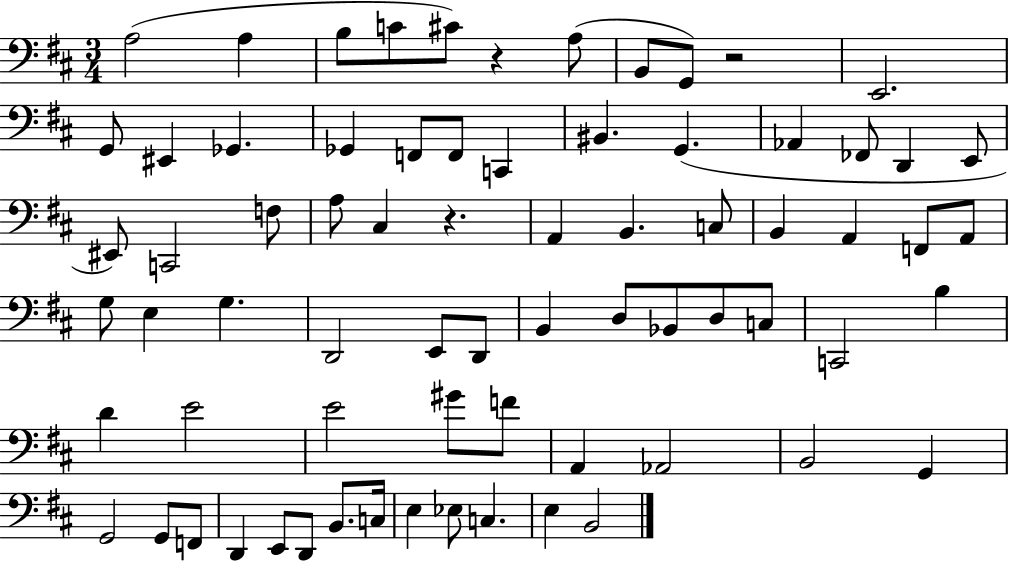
A3/h A3/q B3/e C4/e C#4/e R/q A3/e B2/e G2/e R/h E2/h. G2/e E#2/q Gb2/q. Gb2/q F2/e F2/e C2/q B#2/q. G2/q. Ab2/q Fb2/e D2/q E2/e E#2/e C2/h F3/e A3/e C#3/q R/q. A2/q B2/q. C3/e B2/q A2/q F2/e A2/e G3/e E3/q G3/q. D2/h E2/e D2/e B2/q D3/e Bb2/e D3/e C3/e C2/h B3/q D4/q E4/h E4/h G#4/e F4/e A2/q Ab2/h B2/h G2/q G2/h G2/e F2/e D2/q E2/e D2/e B2/e. C3/s E3/q Eb3/e C3/q. E3/q B2/h